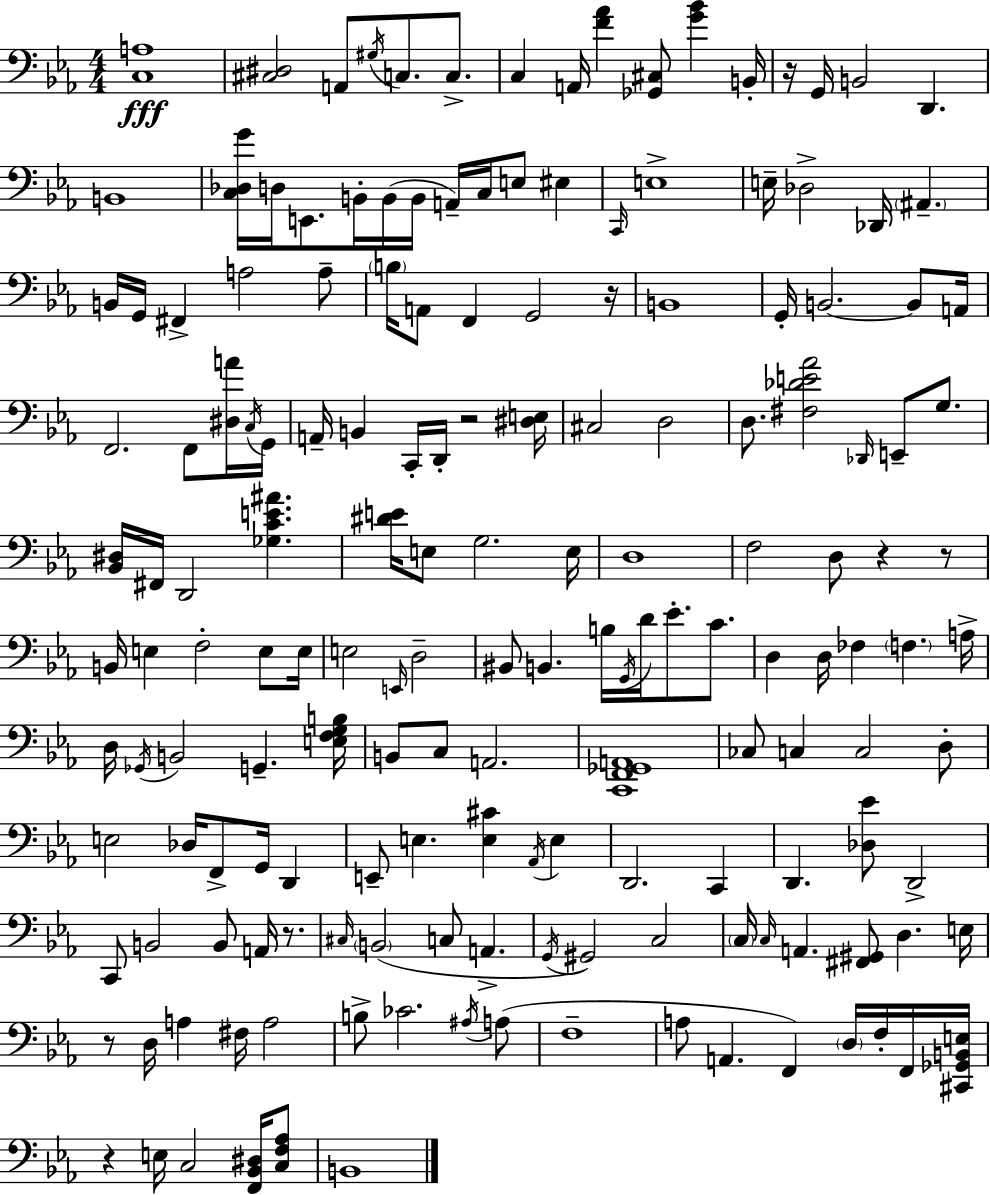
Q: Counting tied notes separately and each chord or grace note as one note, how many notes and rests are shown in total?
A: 168